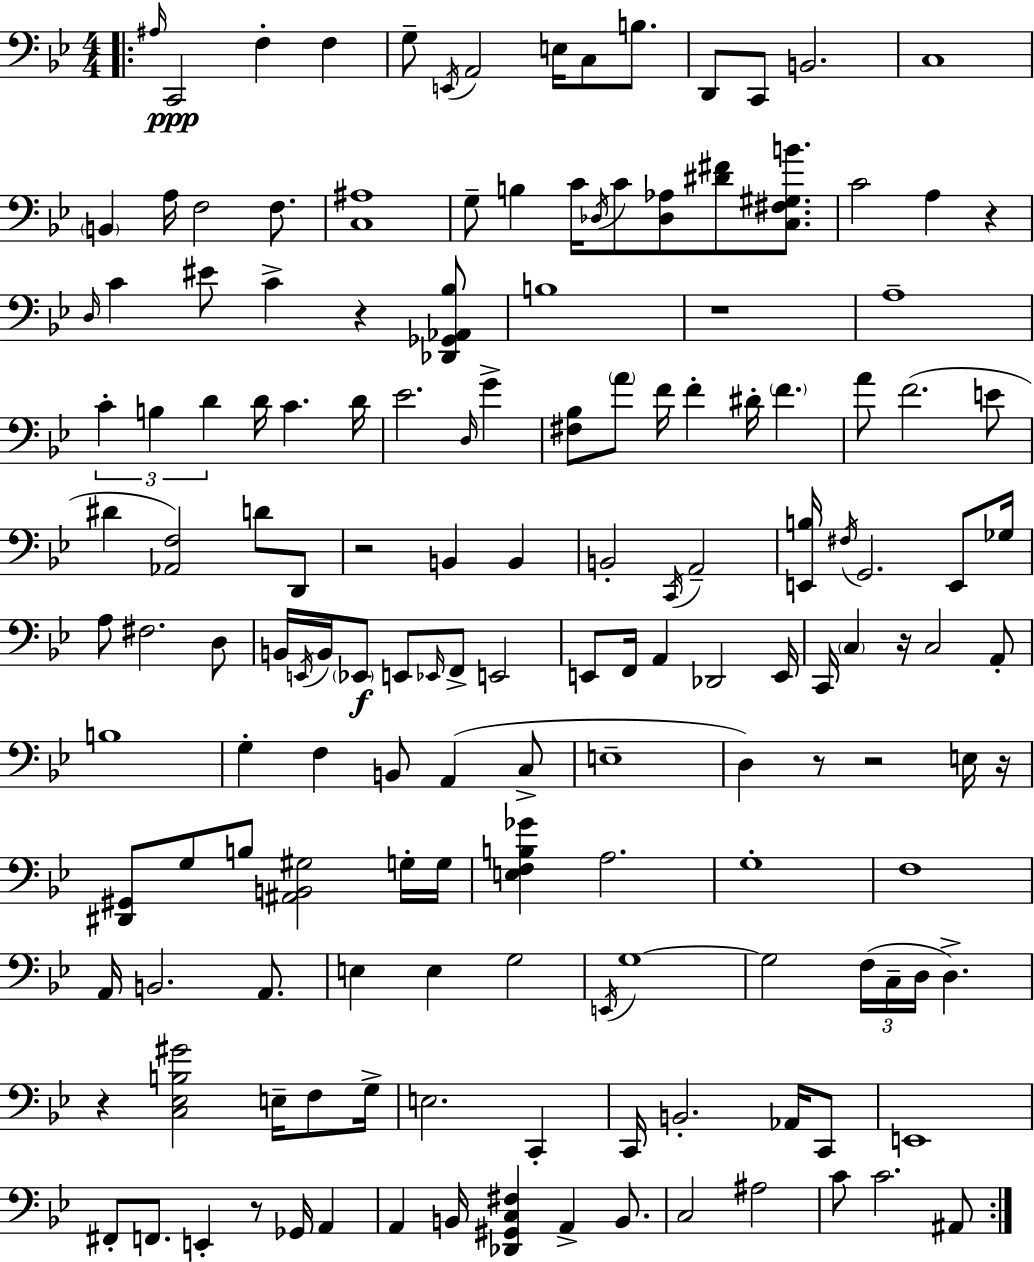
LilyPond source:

{
  \clef bass
  \numericTimeSignature
  \time 4/4
  \key g \minor
  \repeat volta 2 { \bar ".|:" \grace { ais16 }\ppp c,2 f4-. f4 | g8-- \acciaccatura { e,16 } a,2 e16 c8 b8. | d,8 c,8 b,2. | c1 | \break \parenthesize b,4 a16 f2 f8. | <c ais>1 | g8-- b4 c'16 \acciaccatura { des16 } c'8 <des aes>8 <dis' fis'>8 <c fis gis b'>8. | c'2 a4 r4 | \break \grace { d16 } c'4 eis'8 c'4-> r4 <des, ges, aes, bes>8 | b1 | r1 | a1-- | \break \tuplet 3/2 { c'4-. b4 d'4 } d'16 c'4. d'16 | ees'2. \grace { d16 } g'4-> | <fis bes>8 \parenthesize a'8 f'16 f'4-. dis'16-. \parenthesize f'4. | a'8 f'2.( e'8 | \break dis'4 <aes, f>2) d'8 d,8 | r2 b,4 b,4 | b,2-. \acciaccatura { c,16 } a,2-- | <e, b>16 \acciaccatura { fis16 } g,2. e,8 ges16 | \break a8 fis2. d8 | b,16 \acciaccatura { e,16 } b,16 \parenthesize ees,8\f e,8 \grace { ees,16 } f,8-> e,2 | e,8 f,16 a,4 des,2 e,16 | c,16 \parenthesize c4 r16 c2 a,8-. | \break b1 | g4-. f4 b,8 a,4( c8-> | e1-- | d4) r8 r2 e16 r16 | \break <dis, gis,>8 g8 b8 <ais, b, gis>2 g16-. g16 | <e f b ges'>4 a2. | g1-. | f1 | \break a,16 b,2. a,8. | e4 e4 g2 | \acciaccatura { e,16 } g1~ | g2 \tuplet 3/2 { f16( c16-- d16 } d4.->) | \break r4 <c ees b gis'>2 e16-- f8 g16-> | e2. c,4-. | c,16 b,2.-. aes,16 c,8 | e,1 | \break fis,8-. f,8. e,4-. r8 ges,16 a,4 | a,4 b,16 <des, gis, c fis>4 a,4-> b,8. | c2 ais2 | c'8 c'2. ais,8 | \break }
}